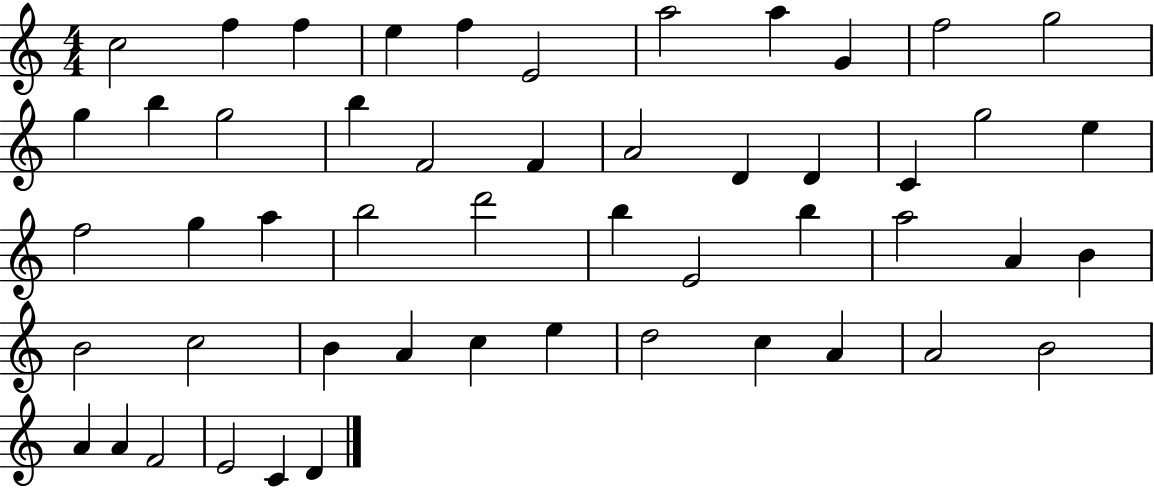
C5/h F5/q F5/q E5/q F5/q E4/h A5/h A5/q G4/q F5/h G5/h G5/q B5/q G5/h B5/q F4/h F4/q A4/h D4/q D4/q C4/q G5/h E5/q F5/h G5/q A5/q B5/h D6/h B5/q E4/h B5/q A5/h A4/q B4/q B4/h C5/h B4/q A4/q C5/q E5/q D5/h C5/q A4/q A4/h B4/h A4/q A4/q F4/h E4/h C4/q D4/q